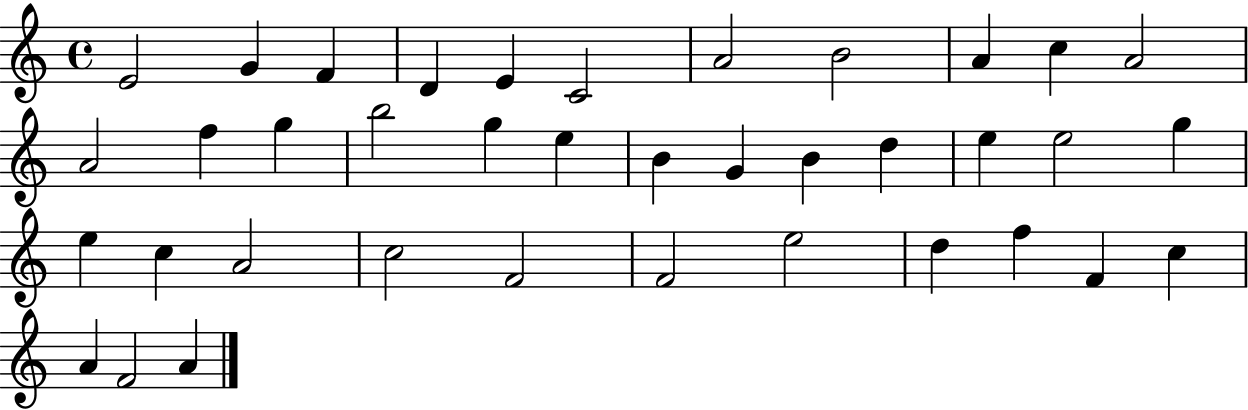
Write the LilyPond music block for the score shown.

{
  \clef treble
  \time 4/4
  \defaultTimeSignature
  \key c \major
  e'2 g'4 f'4 | d'4 e'4 c'2 | a'2 b'2 | a'4 c''4 a'2 | \break a'2 f''4 g''4 | b''2 g''4 e''4 | b'4 g'4 b'4 d''4 | e''4 e''2 g''4 | \break e''4 c''4 a'2 | c''2 f'2 | f'2 e''2 | d''4 f''4 f'4 c''4 | \break a'4 f'2 a'4 | \bar "|."
}